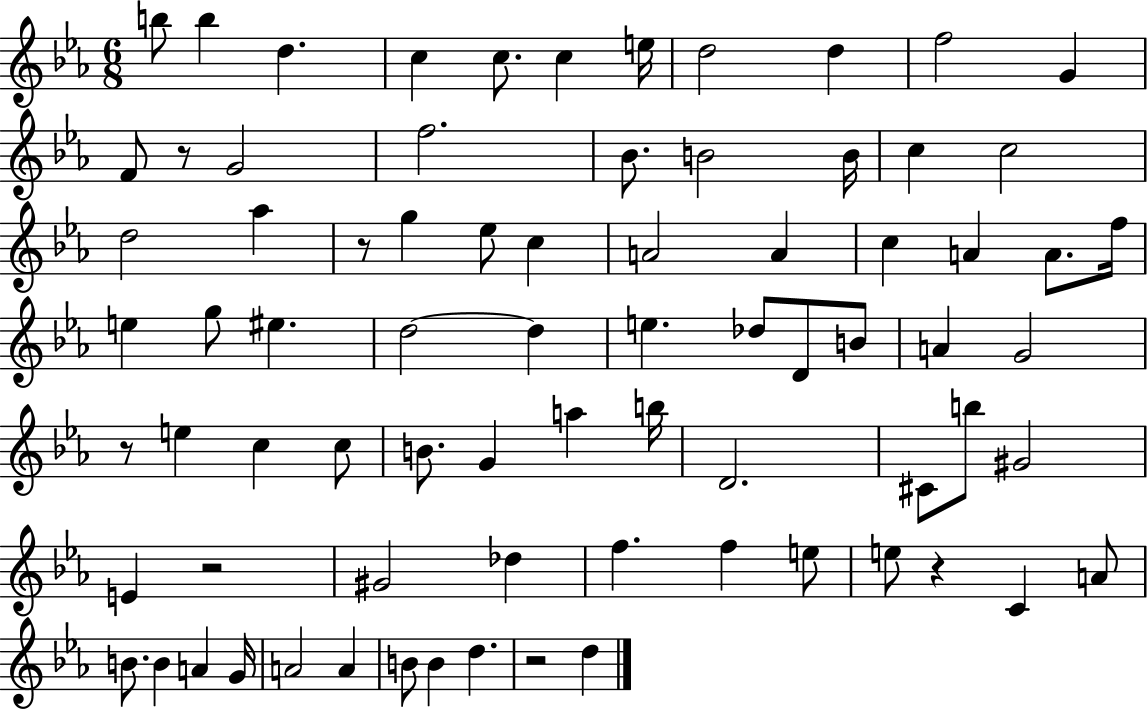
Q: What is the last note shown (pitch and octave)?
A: D5